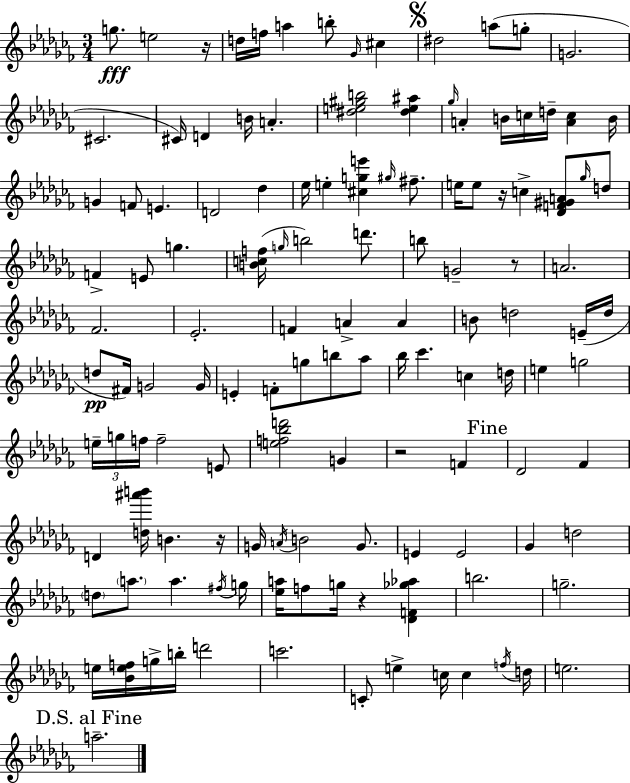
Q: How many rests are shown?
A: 6